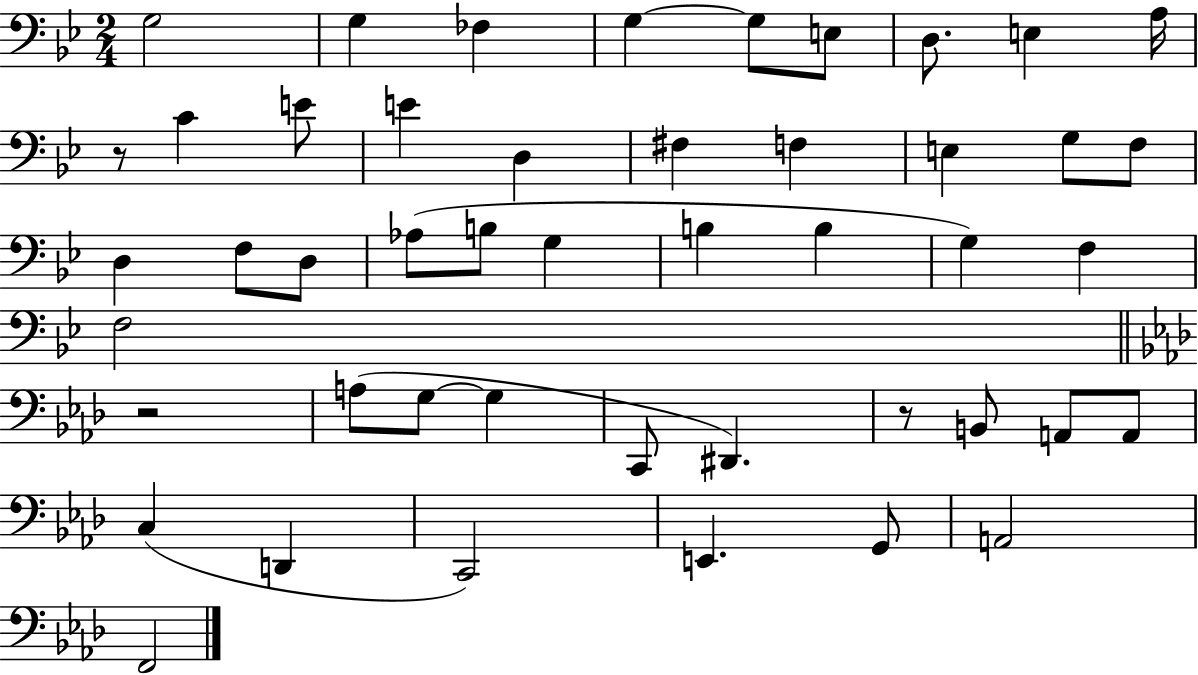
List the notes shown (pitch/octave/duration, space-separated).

G3/h G3/q Fb3/q G3/q G3/e E3/e D3/e. E3/q A3/s R/e C4/q E4/e E4/q D3/q F#3/q F3/q E3/q G3/e F3/e D3/q F3/e D3/e Ab3/e B3/e G3/q B3/q B3/q G3/q F3/q F3/h R/h A3/e G3/e G3/q C2/e D#2/q. R/e B2/e A2/e A2/e C3/q D2/q C2/h E2/q. G2/e A2/h F2/h